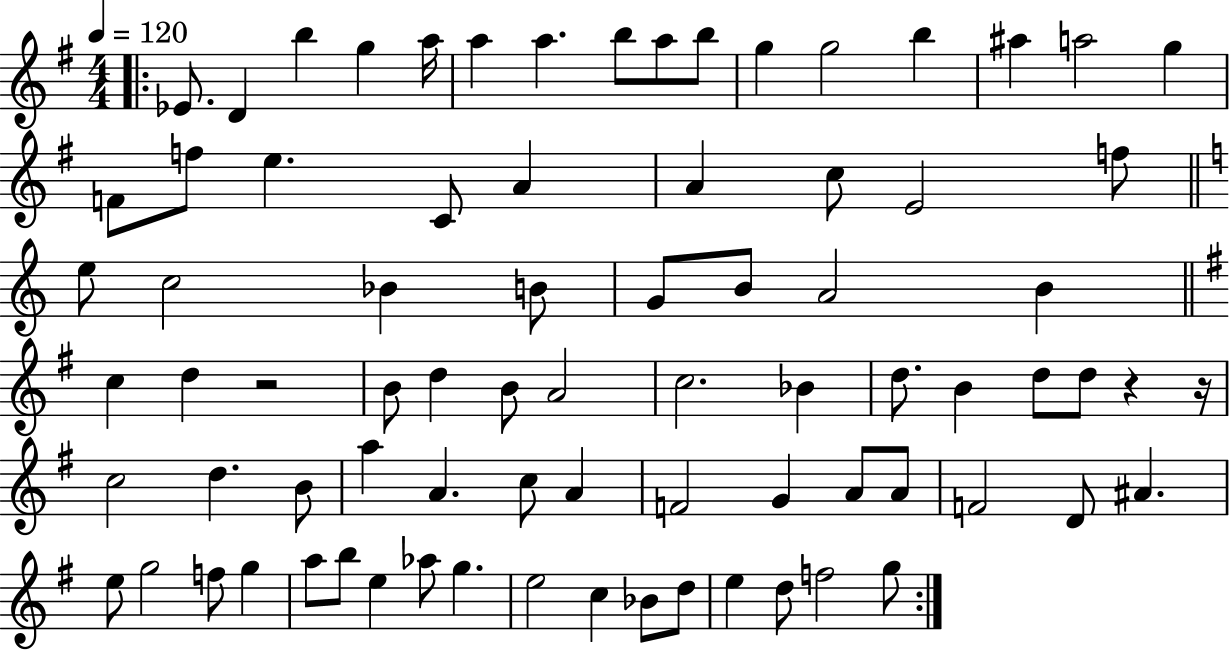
Eb4/e. D4/q B5/q G5/q A5/s A5/q A5/q. B5/e A5/e B5/e G5/q G5/h B5/q A#5/q A5/h G5/q F4/e F5/e E5/q. C4/e A4/q A4/q C5/e E4/h F5/e E5/e C5/h Bb4/q B4/e G4/e B4/e A4/h B4/q C5/q D5/q R/h B4/e D5/q B4/e A4/h C5/h. Bb4/q D5/e. B4/q D5/e D5/e R/q R/s C5/h D5/q. B4/e A5/q A4/q. C5/e A4/q F4/h G4/q A4/e A4/e F4/h D4/e A#4/q. E5/e G5/h F5/e G5/q A5/e B5/e E5/q Ab5/e G5/q. E5/h C5/q Bb4/e D5/e E5/q D5/e F5/h G5/e